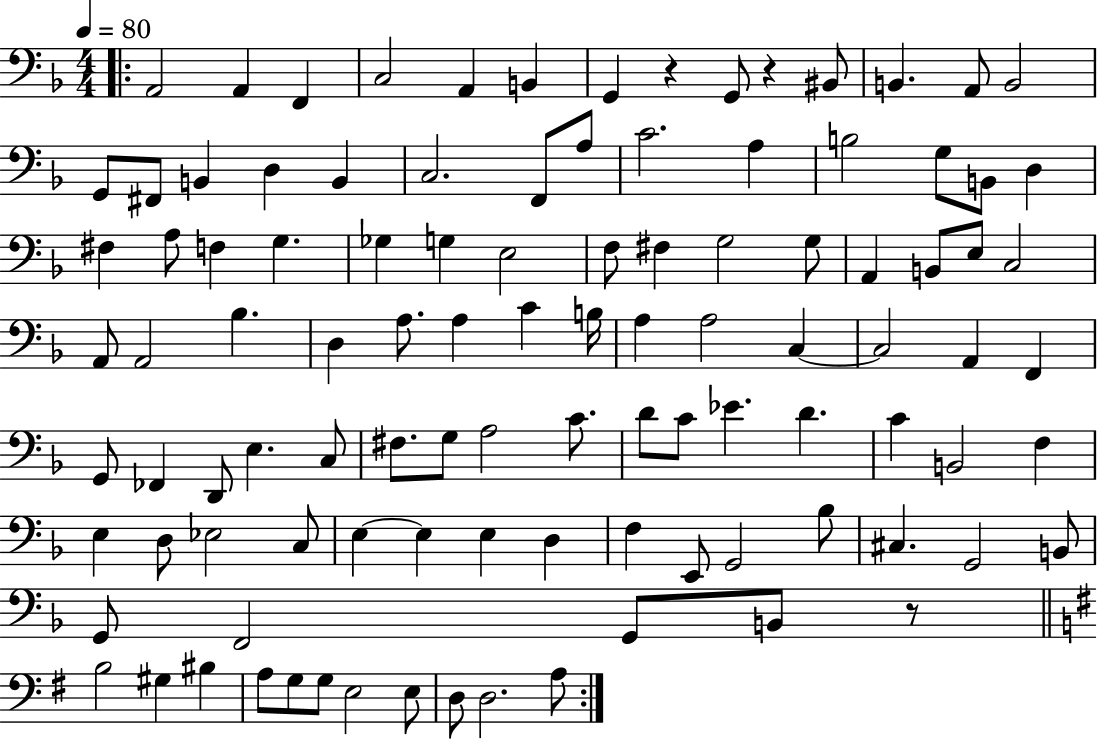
A2/h A2/q F2/q C3/h A2/q B2/q G2/q R/q G2/e R/q B#2/e B2/q. A2/e B2/h G2/e F#2/e B2/q D3/q B2/q C3/h. F2/e A3/e C4/h. A3/q B3/h G3/e B2/e D3/q F#3/q A3/e F3/q G3/q. Gb3/q G3/q E3/h F3/e F#3/q G3/h G3/e A2/q B2/e E3/e C3/h A2/e A2/h Bb3/q. D3/q A3/e. A3/q C4/q B3/s A3/q A3/h C3/q C3/h A2/q F2/q G2/e Fb2/q D2/e E3/q. C3/e F#3/e. G3/e A3/h C4/e. D4/e C4/e Eb4/q. D4/q. C4/q B2/h F3/q E3/q D3/e Eb3/h C3/e E3/q E3/q E3/q D3/q F3/q E2/e G2/h Bb3/e C#3/q. G2/h B2/e G2/e F2/h G2/e B2/e R/e B3/h G#3/q B#3/q A3/e G3/e G3/e E3/h E3/e D3/e D3/h. A3/e